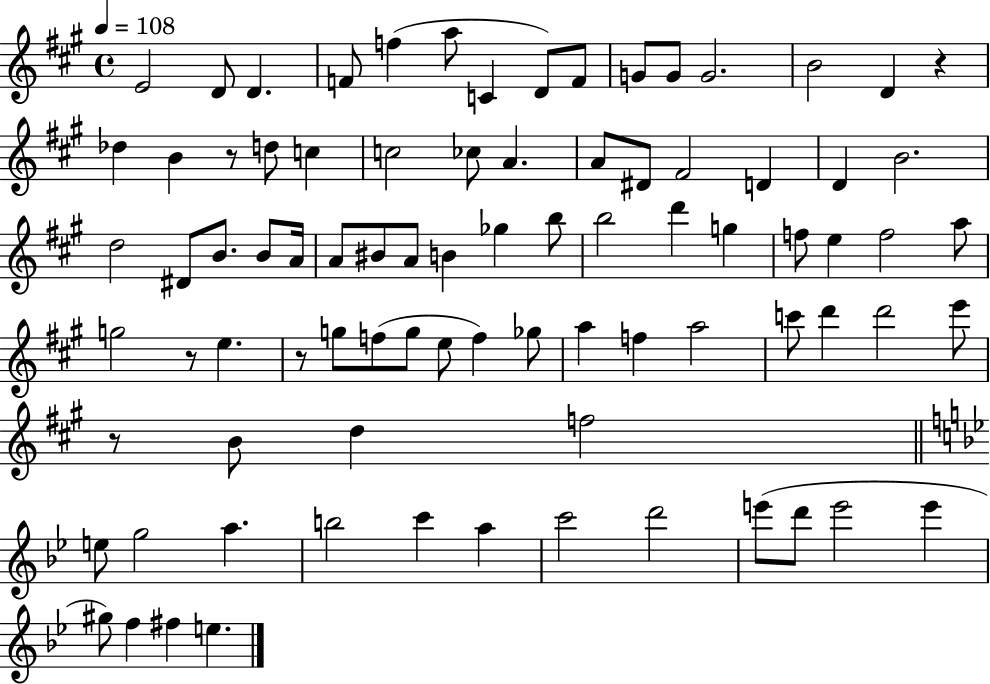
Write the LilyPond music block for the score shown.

{
  \clef treble
  \time 4/4
  \defaultTimeSignature
  \key a \major
  \tempo 4 = 108
  e'2 d'8 d'4. | f'8 f''4( a''8 c'4 d'8) f'8 | g'8 g'8 g'2. | b'2 d'4 r4 | \break des''4 b'4 r8 d''8 c''4 | c''2 ces''8 a'4. | a'8 dis'8 fis'2 d'4 | d'4 b'2. | \break d''2 dis'8 b'8. b'8 a'16 | a'8 bis'8 a'8 b'4 ges''4 b''8 | b''2 d'''4 g''4 | f''8 e''4 f''2 a''8 | \break g''2 r8 e''4. | r8 g''8 f''8( g''8 e''8 f''4) ges''8 | a''4 f''4 a''2 | c'''8 d'''4 d'''2 e'''8 | \break r8 b'8 d''4 f''2 | \bar "||" \break \key bes \major e''8 g''2 a''4. | b''2 c'''4 a''4 | c'''2 d'''2 | e'''8( d'''8 e'''2 e'''4 | \break gis''8) f''4 fis''4 e''4. | \bar "|."
}